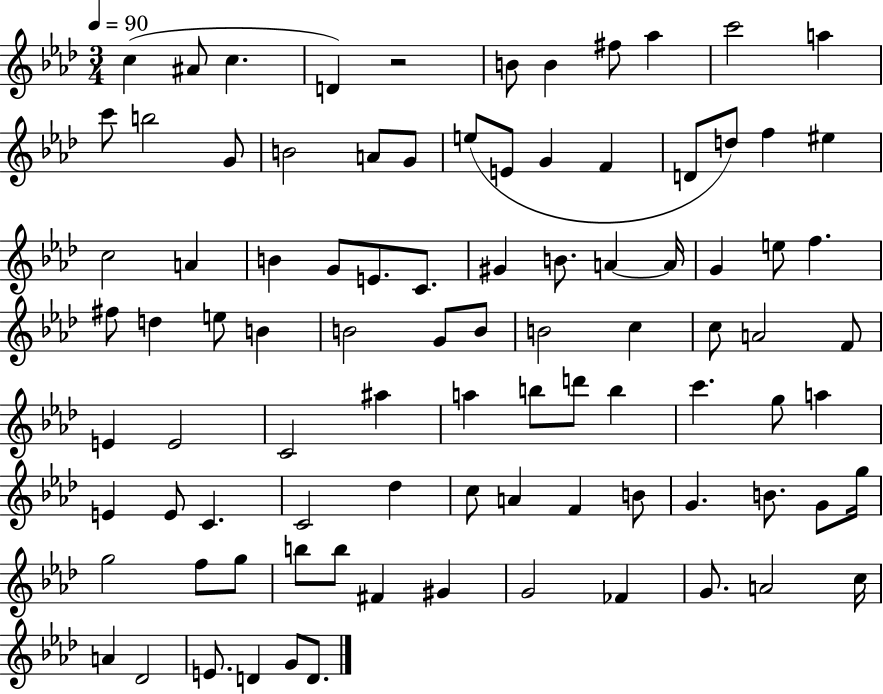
C5/q A#4/e C5/q. D4/q R/h B4/e B4/q F#5/e Ab5/q C6/h A5/q C6/e B5/h G4/e B4/h A4/e G4/e E5/e E4/e G4/q F4/q D4/e D5/e F5/q E#5/q C5/h A4/q B4/q G4/e E4/e. C4/e. G#4/q B4/e. A4/q A4/s G4/q E5/e F5/q. F#5/e D5/q E5/e B4/q B4/h G4/e B4/e B4/h C5/q C5/e A4/h F4/e E4/q E4/h C4/h A#5/q A5/q B5/e D6/e B5/q C6/q. G5/e A5/q E4/q E4/e C4/q. C4/h Db5/q C5/e A4/q F4/q B4/e G4/q. B4/e. G4/e G5/s G5/h F5/e G5/e B5/e B5/e F#4/q G#4/q G4/h Fb4/q G4/e. A4/h C5/s A4/q Db4/h E4/e. D4/q G4/e D4/e.